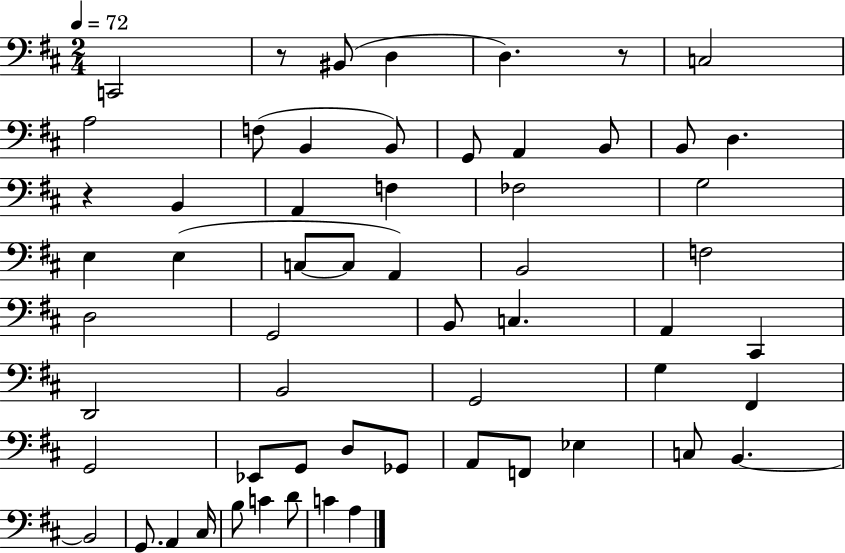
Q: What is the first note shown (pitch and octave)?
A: C2